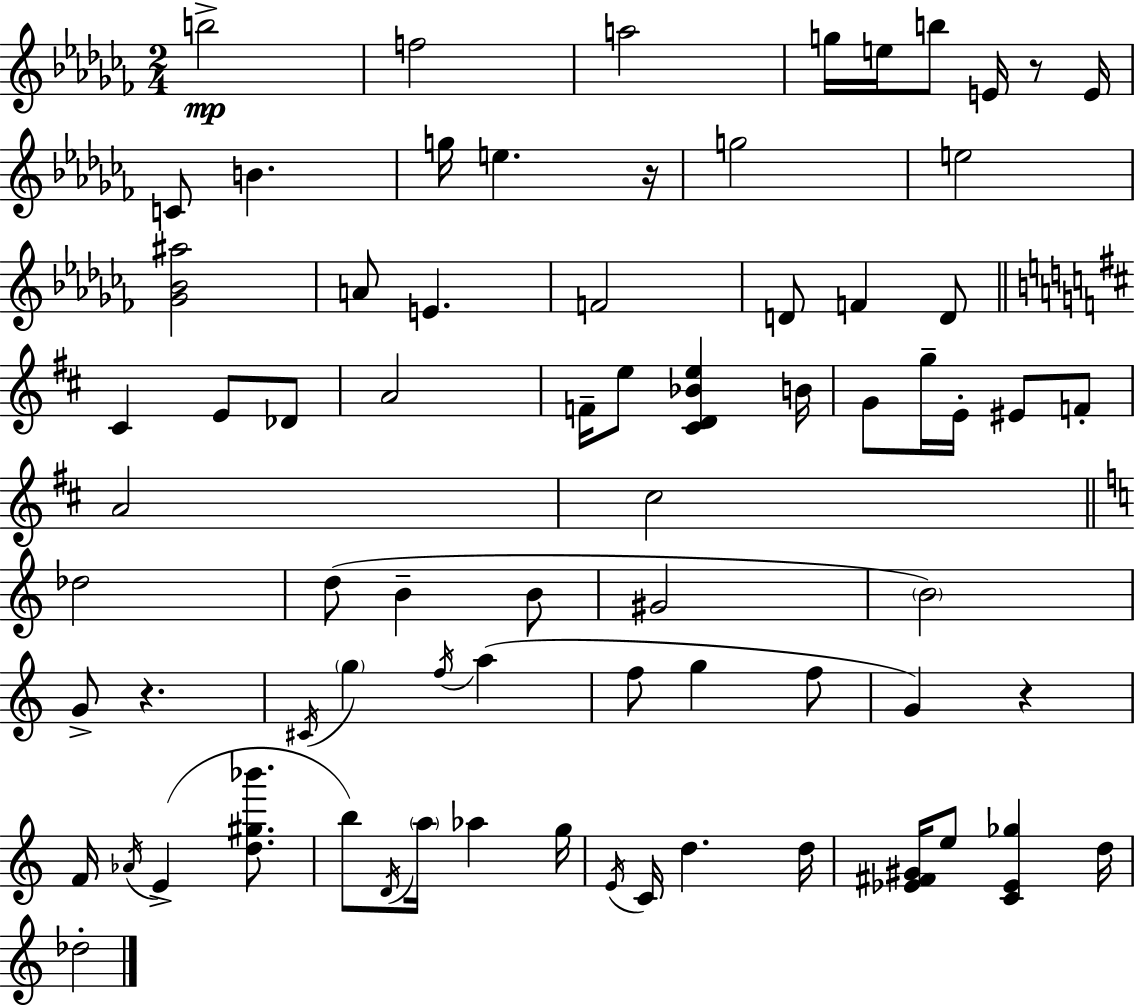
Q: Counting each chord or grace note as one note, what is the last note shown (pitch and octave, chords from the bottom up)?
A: Db5